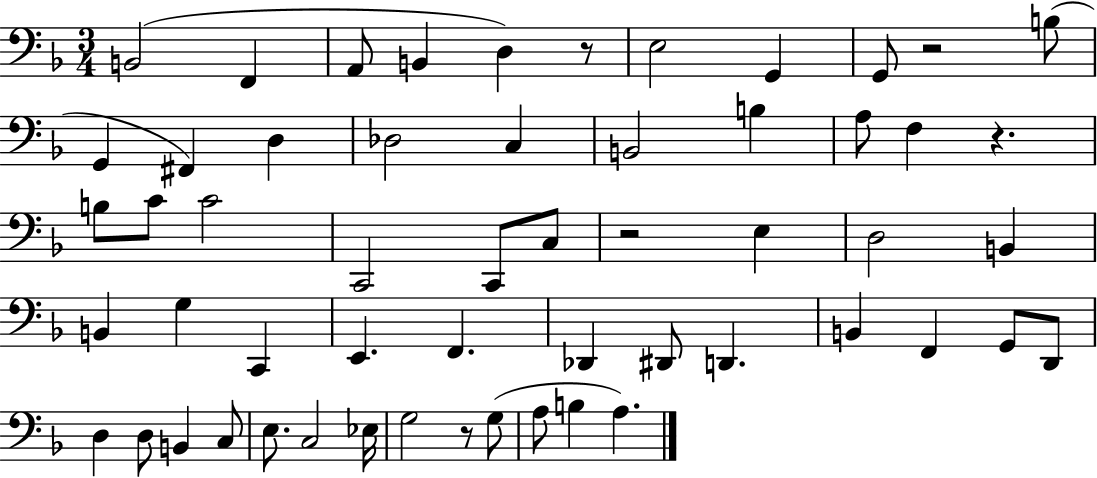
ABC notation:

X:1
T:
M:3/4
L:1/8
K:F clef=bass
(=B,,4 F,,2 | A,, =B,,2 D,2) z | E,4 G,,2 | G,, z4 (=B, |
G,,2 ^F,,2) D,2 | _D,4 C,2 | =B,,4 =B,2 | A, F,2 z3 |
=B, C C4 | C,,4 C,, C, | z4 E,2 | D,4 =B,,2 |
=B,,2 G,2 C,,2 | E,,3 F,,3 | _D,,2 ^D,, =D,,3 | =B,,2 F,,2 G,, D,, |
D,2 D, =B,,2 C, | E,3/2 C,4 _E,/2 | G,4 z (G, | A, =B,2 A,3) |]